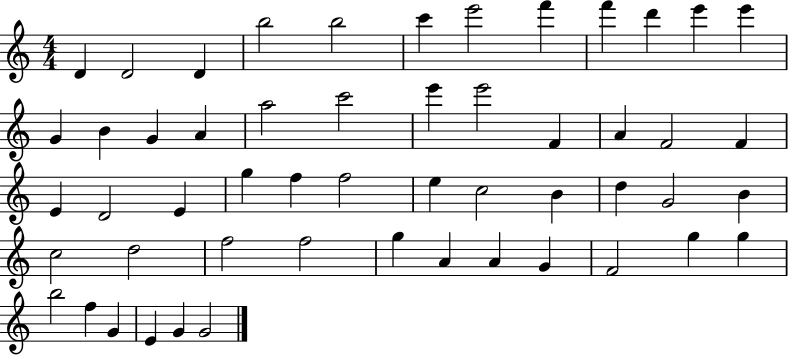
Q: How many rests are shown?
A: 0